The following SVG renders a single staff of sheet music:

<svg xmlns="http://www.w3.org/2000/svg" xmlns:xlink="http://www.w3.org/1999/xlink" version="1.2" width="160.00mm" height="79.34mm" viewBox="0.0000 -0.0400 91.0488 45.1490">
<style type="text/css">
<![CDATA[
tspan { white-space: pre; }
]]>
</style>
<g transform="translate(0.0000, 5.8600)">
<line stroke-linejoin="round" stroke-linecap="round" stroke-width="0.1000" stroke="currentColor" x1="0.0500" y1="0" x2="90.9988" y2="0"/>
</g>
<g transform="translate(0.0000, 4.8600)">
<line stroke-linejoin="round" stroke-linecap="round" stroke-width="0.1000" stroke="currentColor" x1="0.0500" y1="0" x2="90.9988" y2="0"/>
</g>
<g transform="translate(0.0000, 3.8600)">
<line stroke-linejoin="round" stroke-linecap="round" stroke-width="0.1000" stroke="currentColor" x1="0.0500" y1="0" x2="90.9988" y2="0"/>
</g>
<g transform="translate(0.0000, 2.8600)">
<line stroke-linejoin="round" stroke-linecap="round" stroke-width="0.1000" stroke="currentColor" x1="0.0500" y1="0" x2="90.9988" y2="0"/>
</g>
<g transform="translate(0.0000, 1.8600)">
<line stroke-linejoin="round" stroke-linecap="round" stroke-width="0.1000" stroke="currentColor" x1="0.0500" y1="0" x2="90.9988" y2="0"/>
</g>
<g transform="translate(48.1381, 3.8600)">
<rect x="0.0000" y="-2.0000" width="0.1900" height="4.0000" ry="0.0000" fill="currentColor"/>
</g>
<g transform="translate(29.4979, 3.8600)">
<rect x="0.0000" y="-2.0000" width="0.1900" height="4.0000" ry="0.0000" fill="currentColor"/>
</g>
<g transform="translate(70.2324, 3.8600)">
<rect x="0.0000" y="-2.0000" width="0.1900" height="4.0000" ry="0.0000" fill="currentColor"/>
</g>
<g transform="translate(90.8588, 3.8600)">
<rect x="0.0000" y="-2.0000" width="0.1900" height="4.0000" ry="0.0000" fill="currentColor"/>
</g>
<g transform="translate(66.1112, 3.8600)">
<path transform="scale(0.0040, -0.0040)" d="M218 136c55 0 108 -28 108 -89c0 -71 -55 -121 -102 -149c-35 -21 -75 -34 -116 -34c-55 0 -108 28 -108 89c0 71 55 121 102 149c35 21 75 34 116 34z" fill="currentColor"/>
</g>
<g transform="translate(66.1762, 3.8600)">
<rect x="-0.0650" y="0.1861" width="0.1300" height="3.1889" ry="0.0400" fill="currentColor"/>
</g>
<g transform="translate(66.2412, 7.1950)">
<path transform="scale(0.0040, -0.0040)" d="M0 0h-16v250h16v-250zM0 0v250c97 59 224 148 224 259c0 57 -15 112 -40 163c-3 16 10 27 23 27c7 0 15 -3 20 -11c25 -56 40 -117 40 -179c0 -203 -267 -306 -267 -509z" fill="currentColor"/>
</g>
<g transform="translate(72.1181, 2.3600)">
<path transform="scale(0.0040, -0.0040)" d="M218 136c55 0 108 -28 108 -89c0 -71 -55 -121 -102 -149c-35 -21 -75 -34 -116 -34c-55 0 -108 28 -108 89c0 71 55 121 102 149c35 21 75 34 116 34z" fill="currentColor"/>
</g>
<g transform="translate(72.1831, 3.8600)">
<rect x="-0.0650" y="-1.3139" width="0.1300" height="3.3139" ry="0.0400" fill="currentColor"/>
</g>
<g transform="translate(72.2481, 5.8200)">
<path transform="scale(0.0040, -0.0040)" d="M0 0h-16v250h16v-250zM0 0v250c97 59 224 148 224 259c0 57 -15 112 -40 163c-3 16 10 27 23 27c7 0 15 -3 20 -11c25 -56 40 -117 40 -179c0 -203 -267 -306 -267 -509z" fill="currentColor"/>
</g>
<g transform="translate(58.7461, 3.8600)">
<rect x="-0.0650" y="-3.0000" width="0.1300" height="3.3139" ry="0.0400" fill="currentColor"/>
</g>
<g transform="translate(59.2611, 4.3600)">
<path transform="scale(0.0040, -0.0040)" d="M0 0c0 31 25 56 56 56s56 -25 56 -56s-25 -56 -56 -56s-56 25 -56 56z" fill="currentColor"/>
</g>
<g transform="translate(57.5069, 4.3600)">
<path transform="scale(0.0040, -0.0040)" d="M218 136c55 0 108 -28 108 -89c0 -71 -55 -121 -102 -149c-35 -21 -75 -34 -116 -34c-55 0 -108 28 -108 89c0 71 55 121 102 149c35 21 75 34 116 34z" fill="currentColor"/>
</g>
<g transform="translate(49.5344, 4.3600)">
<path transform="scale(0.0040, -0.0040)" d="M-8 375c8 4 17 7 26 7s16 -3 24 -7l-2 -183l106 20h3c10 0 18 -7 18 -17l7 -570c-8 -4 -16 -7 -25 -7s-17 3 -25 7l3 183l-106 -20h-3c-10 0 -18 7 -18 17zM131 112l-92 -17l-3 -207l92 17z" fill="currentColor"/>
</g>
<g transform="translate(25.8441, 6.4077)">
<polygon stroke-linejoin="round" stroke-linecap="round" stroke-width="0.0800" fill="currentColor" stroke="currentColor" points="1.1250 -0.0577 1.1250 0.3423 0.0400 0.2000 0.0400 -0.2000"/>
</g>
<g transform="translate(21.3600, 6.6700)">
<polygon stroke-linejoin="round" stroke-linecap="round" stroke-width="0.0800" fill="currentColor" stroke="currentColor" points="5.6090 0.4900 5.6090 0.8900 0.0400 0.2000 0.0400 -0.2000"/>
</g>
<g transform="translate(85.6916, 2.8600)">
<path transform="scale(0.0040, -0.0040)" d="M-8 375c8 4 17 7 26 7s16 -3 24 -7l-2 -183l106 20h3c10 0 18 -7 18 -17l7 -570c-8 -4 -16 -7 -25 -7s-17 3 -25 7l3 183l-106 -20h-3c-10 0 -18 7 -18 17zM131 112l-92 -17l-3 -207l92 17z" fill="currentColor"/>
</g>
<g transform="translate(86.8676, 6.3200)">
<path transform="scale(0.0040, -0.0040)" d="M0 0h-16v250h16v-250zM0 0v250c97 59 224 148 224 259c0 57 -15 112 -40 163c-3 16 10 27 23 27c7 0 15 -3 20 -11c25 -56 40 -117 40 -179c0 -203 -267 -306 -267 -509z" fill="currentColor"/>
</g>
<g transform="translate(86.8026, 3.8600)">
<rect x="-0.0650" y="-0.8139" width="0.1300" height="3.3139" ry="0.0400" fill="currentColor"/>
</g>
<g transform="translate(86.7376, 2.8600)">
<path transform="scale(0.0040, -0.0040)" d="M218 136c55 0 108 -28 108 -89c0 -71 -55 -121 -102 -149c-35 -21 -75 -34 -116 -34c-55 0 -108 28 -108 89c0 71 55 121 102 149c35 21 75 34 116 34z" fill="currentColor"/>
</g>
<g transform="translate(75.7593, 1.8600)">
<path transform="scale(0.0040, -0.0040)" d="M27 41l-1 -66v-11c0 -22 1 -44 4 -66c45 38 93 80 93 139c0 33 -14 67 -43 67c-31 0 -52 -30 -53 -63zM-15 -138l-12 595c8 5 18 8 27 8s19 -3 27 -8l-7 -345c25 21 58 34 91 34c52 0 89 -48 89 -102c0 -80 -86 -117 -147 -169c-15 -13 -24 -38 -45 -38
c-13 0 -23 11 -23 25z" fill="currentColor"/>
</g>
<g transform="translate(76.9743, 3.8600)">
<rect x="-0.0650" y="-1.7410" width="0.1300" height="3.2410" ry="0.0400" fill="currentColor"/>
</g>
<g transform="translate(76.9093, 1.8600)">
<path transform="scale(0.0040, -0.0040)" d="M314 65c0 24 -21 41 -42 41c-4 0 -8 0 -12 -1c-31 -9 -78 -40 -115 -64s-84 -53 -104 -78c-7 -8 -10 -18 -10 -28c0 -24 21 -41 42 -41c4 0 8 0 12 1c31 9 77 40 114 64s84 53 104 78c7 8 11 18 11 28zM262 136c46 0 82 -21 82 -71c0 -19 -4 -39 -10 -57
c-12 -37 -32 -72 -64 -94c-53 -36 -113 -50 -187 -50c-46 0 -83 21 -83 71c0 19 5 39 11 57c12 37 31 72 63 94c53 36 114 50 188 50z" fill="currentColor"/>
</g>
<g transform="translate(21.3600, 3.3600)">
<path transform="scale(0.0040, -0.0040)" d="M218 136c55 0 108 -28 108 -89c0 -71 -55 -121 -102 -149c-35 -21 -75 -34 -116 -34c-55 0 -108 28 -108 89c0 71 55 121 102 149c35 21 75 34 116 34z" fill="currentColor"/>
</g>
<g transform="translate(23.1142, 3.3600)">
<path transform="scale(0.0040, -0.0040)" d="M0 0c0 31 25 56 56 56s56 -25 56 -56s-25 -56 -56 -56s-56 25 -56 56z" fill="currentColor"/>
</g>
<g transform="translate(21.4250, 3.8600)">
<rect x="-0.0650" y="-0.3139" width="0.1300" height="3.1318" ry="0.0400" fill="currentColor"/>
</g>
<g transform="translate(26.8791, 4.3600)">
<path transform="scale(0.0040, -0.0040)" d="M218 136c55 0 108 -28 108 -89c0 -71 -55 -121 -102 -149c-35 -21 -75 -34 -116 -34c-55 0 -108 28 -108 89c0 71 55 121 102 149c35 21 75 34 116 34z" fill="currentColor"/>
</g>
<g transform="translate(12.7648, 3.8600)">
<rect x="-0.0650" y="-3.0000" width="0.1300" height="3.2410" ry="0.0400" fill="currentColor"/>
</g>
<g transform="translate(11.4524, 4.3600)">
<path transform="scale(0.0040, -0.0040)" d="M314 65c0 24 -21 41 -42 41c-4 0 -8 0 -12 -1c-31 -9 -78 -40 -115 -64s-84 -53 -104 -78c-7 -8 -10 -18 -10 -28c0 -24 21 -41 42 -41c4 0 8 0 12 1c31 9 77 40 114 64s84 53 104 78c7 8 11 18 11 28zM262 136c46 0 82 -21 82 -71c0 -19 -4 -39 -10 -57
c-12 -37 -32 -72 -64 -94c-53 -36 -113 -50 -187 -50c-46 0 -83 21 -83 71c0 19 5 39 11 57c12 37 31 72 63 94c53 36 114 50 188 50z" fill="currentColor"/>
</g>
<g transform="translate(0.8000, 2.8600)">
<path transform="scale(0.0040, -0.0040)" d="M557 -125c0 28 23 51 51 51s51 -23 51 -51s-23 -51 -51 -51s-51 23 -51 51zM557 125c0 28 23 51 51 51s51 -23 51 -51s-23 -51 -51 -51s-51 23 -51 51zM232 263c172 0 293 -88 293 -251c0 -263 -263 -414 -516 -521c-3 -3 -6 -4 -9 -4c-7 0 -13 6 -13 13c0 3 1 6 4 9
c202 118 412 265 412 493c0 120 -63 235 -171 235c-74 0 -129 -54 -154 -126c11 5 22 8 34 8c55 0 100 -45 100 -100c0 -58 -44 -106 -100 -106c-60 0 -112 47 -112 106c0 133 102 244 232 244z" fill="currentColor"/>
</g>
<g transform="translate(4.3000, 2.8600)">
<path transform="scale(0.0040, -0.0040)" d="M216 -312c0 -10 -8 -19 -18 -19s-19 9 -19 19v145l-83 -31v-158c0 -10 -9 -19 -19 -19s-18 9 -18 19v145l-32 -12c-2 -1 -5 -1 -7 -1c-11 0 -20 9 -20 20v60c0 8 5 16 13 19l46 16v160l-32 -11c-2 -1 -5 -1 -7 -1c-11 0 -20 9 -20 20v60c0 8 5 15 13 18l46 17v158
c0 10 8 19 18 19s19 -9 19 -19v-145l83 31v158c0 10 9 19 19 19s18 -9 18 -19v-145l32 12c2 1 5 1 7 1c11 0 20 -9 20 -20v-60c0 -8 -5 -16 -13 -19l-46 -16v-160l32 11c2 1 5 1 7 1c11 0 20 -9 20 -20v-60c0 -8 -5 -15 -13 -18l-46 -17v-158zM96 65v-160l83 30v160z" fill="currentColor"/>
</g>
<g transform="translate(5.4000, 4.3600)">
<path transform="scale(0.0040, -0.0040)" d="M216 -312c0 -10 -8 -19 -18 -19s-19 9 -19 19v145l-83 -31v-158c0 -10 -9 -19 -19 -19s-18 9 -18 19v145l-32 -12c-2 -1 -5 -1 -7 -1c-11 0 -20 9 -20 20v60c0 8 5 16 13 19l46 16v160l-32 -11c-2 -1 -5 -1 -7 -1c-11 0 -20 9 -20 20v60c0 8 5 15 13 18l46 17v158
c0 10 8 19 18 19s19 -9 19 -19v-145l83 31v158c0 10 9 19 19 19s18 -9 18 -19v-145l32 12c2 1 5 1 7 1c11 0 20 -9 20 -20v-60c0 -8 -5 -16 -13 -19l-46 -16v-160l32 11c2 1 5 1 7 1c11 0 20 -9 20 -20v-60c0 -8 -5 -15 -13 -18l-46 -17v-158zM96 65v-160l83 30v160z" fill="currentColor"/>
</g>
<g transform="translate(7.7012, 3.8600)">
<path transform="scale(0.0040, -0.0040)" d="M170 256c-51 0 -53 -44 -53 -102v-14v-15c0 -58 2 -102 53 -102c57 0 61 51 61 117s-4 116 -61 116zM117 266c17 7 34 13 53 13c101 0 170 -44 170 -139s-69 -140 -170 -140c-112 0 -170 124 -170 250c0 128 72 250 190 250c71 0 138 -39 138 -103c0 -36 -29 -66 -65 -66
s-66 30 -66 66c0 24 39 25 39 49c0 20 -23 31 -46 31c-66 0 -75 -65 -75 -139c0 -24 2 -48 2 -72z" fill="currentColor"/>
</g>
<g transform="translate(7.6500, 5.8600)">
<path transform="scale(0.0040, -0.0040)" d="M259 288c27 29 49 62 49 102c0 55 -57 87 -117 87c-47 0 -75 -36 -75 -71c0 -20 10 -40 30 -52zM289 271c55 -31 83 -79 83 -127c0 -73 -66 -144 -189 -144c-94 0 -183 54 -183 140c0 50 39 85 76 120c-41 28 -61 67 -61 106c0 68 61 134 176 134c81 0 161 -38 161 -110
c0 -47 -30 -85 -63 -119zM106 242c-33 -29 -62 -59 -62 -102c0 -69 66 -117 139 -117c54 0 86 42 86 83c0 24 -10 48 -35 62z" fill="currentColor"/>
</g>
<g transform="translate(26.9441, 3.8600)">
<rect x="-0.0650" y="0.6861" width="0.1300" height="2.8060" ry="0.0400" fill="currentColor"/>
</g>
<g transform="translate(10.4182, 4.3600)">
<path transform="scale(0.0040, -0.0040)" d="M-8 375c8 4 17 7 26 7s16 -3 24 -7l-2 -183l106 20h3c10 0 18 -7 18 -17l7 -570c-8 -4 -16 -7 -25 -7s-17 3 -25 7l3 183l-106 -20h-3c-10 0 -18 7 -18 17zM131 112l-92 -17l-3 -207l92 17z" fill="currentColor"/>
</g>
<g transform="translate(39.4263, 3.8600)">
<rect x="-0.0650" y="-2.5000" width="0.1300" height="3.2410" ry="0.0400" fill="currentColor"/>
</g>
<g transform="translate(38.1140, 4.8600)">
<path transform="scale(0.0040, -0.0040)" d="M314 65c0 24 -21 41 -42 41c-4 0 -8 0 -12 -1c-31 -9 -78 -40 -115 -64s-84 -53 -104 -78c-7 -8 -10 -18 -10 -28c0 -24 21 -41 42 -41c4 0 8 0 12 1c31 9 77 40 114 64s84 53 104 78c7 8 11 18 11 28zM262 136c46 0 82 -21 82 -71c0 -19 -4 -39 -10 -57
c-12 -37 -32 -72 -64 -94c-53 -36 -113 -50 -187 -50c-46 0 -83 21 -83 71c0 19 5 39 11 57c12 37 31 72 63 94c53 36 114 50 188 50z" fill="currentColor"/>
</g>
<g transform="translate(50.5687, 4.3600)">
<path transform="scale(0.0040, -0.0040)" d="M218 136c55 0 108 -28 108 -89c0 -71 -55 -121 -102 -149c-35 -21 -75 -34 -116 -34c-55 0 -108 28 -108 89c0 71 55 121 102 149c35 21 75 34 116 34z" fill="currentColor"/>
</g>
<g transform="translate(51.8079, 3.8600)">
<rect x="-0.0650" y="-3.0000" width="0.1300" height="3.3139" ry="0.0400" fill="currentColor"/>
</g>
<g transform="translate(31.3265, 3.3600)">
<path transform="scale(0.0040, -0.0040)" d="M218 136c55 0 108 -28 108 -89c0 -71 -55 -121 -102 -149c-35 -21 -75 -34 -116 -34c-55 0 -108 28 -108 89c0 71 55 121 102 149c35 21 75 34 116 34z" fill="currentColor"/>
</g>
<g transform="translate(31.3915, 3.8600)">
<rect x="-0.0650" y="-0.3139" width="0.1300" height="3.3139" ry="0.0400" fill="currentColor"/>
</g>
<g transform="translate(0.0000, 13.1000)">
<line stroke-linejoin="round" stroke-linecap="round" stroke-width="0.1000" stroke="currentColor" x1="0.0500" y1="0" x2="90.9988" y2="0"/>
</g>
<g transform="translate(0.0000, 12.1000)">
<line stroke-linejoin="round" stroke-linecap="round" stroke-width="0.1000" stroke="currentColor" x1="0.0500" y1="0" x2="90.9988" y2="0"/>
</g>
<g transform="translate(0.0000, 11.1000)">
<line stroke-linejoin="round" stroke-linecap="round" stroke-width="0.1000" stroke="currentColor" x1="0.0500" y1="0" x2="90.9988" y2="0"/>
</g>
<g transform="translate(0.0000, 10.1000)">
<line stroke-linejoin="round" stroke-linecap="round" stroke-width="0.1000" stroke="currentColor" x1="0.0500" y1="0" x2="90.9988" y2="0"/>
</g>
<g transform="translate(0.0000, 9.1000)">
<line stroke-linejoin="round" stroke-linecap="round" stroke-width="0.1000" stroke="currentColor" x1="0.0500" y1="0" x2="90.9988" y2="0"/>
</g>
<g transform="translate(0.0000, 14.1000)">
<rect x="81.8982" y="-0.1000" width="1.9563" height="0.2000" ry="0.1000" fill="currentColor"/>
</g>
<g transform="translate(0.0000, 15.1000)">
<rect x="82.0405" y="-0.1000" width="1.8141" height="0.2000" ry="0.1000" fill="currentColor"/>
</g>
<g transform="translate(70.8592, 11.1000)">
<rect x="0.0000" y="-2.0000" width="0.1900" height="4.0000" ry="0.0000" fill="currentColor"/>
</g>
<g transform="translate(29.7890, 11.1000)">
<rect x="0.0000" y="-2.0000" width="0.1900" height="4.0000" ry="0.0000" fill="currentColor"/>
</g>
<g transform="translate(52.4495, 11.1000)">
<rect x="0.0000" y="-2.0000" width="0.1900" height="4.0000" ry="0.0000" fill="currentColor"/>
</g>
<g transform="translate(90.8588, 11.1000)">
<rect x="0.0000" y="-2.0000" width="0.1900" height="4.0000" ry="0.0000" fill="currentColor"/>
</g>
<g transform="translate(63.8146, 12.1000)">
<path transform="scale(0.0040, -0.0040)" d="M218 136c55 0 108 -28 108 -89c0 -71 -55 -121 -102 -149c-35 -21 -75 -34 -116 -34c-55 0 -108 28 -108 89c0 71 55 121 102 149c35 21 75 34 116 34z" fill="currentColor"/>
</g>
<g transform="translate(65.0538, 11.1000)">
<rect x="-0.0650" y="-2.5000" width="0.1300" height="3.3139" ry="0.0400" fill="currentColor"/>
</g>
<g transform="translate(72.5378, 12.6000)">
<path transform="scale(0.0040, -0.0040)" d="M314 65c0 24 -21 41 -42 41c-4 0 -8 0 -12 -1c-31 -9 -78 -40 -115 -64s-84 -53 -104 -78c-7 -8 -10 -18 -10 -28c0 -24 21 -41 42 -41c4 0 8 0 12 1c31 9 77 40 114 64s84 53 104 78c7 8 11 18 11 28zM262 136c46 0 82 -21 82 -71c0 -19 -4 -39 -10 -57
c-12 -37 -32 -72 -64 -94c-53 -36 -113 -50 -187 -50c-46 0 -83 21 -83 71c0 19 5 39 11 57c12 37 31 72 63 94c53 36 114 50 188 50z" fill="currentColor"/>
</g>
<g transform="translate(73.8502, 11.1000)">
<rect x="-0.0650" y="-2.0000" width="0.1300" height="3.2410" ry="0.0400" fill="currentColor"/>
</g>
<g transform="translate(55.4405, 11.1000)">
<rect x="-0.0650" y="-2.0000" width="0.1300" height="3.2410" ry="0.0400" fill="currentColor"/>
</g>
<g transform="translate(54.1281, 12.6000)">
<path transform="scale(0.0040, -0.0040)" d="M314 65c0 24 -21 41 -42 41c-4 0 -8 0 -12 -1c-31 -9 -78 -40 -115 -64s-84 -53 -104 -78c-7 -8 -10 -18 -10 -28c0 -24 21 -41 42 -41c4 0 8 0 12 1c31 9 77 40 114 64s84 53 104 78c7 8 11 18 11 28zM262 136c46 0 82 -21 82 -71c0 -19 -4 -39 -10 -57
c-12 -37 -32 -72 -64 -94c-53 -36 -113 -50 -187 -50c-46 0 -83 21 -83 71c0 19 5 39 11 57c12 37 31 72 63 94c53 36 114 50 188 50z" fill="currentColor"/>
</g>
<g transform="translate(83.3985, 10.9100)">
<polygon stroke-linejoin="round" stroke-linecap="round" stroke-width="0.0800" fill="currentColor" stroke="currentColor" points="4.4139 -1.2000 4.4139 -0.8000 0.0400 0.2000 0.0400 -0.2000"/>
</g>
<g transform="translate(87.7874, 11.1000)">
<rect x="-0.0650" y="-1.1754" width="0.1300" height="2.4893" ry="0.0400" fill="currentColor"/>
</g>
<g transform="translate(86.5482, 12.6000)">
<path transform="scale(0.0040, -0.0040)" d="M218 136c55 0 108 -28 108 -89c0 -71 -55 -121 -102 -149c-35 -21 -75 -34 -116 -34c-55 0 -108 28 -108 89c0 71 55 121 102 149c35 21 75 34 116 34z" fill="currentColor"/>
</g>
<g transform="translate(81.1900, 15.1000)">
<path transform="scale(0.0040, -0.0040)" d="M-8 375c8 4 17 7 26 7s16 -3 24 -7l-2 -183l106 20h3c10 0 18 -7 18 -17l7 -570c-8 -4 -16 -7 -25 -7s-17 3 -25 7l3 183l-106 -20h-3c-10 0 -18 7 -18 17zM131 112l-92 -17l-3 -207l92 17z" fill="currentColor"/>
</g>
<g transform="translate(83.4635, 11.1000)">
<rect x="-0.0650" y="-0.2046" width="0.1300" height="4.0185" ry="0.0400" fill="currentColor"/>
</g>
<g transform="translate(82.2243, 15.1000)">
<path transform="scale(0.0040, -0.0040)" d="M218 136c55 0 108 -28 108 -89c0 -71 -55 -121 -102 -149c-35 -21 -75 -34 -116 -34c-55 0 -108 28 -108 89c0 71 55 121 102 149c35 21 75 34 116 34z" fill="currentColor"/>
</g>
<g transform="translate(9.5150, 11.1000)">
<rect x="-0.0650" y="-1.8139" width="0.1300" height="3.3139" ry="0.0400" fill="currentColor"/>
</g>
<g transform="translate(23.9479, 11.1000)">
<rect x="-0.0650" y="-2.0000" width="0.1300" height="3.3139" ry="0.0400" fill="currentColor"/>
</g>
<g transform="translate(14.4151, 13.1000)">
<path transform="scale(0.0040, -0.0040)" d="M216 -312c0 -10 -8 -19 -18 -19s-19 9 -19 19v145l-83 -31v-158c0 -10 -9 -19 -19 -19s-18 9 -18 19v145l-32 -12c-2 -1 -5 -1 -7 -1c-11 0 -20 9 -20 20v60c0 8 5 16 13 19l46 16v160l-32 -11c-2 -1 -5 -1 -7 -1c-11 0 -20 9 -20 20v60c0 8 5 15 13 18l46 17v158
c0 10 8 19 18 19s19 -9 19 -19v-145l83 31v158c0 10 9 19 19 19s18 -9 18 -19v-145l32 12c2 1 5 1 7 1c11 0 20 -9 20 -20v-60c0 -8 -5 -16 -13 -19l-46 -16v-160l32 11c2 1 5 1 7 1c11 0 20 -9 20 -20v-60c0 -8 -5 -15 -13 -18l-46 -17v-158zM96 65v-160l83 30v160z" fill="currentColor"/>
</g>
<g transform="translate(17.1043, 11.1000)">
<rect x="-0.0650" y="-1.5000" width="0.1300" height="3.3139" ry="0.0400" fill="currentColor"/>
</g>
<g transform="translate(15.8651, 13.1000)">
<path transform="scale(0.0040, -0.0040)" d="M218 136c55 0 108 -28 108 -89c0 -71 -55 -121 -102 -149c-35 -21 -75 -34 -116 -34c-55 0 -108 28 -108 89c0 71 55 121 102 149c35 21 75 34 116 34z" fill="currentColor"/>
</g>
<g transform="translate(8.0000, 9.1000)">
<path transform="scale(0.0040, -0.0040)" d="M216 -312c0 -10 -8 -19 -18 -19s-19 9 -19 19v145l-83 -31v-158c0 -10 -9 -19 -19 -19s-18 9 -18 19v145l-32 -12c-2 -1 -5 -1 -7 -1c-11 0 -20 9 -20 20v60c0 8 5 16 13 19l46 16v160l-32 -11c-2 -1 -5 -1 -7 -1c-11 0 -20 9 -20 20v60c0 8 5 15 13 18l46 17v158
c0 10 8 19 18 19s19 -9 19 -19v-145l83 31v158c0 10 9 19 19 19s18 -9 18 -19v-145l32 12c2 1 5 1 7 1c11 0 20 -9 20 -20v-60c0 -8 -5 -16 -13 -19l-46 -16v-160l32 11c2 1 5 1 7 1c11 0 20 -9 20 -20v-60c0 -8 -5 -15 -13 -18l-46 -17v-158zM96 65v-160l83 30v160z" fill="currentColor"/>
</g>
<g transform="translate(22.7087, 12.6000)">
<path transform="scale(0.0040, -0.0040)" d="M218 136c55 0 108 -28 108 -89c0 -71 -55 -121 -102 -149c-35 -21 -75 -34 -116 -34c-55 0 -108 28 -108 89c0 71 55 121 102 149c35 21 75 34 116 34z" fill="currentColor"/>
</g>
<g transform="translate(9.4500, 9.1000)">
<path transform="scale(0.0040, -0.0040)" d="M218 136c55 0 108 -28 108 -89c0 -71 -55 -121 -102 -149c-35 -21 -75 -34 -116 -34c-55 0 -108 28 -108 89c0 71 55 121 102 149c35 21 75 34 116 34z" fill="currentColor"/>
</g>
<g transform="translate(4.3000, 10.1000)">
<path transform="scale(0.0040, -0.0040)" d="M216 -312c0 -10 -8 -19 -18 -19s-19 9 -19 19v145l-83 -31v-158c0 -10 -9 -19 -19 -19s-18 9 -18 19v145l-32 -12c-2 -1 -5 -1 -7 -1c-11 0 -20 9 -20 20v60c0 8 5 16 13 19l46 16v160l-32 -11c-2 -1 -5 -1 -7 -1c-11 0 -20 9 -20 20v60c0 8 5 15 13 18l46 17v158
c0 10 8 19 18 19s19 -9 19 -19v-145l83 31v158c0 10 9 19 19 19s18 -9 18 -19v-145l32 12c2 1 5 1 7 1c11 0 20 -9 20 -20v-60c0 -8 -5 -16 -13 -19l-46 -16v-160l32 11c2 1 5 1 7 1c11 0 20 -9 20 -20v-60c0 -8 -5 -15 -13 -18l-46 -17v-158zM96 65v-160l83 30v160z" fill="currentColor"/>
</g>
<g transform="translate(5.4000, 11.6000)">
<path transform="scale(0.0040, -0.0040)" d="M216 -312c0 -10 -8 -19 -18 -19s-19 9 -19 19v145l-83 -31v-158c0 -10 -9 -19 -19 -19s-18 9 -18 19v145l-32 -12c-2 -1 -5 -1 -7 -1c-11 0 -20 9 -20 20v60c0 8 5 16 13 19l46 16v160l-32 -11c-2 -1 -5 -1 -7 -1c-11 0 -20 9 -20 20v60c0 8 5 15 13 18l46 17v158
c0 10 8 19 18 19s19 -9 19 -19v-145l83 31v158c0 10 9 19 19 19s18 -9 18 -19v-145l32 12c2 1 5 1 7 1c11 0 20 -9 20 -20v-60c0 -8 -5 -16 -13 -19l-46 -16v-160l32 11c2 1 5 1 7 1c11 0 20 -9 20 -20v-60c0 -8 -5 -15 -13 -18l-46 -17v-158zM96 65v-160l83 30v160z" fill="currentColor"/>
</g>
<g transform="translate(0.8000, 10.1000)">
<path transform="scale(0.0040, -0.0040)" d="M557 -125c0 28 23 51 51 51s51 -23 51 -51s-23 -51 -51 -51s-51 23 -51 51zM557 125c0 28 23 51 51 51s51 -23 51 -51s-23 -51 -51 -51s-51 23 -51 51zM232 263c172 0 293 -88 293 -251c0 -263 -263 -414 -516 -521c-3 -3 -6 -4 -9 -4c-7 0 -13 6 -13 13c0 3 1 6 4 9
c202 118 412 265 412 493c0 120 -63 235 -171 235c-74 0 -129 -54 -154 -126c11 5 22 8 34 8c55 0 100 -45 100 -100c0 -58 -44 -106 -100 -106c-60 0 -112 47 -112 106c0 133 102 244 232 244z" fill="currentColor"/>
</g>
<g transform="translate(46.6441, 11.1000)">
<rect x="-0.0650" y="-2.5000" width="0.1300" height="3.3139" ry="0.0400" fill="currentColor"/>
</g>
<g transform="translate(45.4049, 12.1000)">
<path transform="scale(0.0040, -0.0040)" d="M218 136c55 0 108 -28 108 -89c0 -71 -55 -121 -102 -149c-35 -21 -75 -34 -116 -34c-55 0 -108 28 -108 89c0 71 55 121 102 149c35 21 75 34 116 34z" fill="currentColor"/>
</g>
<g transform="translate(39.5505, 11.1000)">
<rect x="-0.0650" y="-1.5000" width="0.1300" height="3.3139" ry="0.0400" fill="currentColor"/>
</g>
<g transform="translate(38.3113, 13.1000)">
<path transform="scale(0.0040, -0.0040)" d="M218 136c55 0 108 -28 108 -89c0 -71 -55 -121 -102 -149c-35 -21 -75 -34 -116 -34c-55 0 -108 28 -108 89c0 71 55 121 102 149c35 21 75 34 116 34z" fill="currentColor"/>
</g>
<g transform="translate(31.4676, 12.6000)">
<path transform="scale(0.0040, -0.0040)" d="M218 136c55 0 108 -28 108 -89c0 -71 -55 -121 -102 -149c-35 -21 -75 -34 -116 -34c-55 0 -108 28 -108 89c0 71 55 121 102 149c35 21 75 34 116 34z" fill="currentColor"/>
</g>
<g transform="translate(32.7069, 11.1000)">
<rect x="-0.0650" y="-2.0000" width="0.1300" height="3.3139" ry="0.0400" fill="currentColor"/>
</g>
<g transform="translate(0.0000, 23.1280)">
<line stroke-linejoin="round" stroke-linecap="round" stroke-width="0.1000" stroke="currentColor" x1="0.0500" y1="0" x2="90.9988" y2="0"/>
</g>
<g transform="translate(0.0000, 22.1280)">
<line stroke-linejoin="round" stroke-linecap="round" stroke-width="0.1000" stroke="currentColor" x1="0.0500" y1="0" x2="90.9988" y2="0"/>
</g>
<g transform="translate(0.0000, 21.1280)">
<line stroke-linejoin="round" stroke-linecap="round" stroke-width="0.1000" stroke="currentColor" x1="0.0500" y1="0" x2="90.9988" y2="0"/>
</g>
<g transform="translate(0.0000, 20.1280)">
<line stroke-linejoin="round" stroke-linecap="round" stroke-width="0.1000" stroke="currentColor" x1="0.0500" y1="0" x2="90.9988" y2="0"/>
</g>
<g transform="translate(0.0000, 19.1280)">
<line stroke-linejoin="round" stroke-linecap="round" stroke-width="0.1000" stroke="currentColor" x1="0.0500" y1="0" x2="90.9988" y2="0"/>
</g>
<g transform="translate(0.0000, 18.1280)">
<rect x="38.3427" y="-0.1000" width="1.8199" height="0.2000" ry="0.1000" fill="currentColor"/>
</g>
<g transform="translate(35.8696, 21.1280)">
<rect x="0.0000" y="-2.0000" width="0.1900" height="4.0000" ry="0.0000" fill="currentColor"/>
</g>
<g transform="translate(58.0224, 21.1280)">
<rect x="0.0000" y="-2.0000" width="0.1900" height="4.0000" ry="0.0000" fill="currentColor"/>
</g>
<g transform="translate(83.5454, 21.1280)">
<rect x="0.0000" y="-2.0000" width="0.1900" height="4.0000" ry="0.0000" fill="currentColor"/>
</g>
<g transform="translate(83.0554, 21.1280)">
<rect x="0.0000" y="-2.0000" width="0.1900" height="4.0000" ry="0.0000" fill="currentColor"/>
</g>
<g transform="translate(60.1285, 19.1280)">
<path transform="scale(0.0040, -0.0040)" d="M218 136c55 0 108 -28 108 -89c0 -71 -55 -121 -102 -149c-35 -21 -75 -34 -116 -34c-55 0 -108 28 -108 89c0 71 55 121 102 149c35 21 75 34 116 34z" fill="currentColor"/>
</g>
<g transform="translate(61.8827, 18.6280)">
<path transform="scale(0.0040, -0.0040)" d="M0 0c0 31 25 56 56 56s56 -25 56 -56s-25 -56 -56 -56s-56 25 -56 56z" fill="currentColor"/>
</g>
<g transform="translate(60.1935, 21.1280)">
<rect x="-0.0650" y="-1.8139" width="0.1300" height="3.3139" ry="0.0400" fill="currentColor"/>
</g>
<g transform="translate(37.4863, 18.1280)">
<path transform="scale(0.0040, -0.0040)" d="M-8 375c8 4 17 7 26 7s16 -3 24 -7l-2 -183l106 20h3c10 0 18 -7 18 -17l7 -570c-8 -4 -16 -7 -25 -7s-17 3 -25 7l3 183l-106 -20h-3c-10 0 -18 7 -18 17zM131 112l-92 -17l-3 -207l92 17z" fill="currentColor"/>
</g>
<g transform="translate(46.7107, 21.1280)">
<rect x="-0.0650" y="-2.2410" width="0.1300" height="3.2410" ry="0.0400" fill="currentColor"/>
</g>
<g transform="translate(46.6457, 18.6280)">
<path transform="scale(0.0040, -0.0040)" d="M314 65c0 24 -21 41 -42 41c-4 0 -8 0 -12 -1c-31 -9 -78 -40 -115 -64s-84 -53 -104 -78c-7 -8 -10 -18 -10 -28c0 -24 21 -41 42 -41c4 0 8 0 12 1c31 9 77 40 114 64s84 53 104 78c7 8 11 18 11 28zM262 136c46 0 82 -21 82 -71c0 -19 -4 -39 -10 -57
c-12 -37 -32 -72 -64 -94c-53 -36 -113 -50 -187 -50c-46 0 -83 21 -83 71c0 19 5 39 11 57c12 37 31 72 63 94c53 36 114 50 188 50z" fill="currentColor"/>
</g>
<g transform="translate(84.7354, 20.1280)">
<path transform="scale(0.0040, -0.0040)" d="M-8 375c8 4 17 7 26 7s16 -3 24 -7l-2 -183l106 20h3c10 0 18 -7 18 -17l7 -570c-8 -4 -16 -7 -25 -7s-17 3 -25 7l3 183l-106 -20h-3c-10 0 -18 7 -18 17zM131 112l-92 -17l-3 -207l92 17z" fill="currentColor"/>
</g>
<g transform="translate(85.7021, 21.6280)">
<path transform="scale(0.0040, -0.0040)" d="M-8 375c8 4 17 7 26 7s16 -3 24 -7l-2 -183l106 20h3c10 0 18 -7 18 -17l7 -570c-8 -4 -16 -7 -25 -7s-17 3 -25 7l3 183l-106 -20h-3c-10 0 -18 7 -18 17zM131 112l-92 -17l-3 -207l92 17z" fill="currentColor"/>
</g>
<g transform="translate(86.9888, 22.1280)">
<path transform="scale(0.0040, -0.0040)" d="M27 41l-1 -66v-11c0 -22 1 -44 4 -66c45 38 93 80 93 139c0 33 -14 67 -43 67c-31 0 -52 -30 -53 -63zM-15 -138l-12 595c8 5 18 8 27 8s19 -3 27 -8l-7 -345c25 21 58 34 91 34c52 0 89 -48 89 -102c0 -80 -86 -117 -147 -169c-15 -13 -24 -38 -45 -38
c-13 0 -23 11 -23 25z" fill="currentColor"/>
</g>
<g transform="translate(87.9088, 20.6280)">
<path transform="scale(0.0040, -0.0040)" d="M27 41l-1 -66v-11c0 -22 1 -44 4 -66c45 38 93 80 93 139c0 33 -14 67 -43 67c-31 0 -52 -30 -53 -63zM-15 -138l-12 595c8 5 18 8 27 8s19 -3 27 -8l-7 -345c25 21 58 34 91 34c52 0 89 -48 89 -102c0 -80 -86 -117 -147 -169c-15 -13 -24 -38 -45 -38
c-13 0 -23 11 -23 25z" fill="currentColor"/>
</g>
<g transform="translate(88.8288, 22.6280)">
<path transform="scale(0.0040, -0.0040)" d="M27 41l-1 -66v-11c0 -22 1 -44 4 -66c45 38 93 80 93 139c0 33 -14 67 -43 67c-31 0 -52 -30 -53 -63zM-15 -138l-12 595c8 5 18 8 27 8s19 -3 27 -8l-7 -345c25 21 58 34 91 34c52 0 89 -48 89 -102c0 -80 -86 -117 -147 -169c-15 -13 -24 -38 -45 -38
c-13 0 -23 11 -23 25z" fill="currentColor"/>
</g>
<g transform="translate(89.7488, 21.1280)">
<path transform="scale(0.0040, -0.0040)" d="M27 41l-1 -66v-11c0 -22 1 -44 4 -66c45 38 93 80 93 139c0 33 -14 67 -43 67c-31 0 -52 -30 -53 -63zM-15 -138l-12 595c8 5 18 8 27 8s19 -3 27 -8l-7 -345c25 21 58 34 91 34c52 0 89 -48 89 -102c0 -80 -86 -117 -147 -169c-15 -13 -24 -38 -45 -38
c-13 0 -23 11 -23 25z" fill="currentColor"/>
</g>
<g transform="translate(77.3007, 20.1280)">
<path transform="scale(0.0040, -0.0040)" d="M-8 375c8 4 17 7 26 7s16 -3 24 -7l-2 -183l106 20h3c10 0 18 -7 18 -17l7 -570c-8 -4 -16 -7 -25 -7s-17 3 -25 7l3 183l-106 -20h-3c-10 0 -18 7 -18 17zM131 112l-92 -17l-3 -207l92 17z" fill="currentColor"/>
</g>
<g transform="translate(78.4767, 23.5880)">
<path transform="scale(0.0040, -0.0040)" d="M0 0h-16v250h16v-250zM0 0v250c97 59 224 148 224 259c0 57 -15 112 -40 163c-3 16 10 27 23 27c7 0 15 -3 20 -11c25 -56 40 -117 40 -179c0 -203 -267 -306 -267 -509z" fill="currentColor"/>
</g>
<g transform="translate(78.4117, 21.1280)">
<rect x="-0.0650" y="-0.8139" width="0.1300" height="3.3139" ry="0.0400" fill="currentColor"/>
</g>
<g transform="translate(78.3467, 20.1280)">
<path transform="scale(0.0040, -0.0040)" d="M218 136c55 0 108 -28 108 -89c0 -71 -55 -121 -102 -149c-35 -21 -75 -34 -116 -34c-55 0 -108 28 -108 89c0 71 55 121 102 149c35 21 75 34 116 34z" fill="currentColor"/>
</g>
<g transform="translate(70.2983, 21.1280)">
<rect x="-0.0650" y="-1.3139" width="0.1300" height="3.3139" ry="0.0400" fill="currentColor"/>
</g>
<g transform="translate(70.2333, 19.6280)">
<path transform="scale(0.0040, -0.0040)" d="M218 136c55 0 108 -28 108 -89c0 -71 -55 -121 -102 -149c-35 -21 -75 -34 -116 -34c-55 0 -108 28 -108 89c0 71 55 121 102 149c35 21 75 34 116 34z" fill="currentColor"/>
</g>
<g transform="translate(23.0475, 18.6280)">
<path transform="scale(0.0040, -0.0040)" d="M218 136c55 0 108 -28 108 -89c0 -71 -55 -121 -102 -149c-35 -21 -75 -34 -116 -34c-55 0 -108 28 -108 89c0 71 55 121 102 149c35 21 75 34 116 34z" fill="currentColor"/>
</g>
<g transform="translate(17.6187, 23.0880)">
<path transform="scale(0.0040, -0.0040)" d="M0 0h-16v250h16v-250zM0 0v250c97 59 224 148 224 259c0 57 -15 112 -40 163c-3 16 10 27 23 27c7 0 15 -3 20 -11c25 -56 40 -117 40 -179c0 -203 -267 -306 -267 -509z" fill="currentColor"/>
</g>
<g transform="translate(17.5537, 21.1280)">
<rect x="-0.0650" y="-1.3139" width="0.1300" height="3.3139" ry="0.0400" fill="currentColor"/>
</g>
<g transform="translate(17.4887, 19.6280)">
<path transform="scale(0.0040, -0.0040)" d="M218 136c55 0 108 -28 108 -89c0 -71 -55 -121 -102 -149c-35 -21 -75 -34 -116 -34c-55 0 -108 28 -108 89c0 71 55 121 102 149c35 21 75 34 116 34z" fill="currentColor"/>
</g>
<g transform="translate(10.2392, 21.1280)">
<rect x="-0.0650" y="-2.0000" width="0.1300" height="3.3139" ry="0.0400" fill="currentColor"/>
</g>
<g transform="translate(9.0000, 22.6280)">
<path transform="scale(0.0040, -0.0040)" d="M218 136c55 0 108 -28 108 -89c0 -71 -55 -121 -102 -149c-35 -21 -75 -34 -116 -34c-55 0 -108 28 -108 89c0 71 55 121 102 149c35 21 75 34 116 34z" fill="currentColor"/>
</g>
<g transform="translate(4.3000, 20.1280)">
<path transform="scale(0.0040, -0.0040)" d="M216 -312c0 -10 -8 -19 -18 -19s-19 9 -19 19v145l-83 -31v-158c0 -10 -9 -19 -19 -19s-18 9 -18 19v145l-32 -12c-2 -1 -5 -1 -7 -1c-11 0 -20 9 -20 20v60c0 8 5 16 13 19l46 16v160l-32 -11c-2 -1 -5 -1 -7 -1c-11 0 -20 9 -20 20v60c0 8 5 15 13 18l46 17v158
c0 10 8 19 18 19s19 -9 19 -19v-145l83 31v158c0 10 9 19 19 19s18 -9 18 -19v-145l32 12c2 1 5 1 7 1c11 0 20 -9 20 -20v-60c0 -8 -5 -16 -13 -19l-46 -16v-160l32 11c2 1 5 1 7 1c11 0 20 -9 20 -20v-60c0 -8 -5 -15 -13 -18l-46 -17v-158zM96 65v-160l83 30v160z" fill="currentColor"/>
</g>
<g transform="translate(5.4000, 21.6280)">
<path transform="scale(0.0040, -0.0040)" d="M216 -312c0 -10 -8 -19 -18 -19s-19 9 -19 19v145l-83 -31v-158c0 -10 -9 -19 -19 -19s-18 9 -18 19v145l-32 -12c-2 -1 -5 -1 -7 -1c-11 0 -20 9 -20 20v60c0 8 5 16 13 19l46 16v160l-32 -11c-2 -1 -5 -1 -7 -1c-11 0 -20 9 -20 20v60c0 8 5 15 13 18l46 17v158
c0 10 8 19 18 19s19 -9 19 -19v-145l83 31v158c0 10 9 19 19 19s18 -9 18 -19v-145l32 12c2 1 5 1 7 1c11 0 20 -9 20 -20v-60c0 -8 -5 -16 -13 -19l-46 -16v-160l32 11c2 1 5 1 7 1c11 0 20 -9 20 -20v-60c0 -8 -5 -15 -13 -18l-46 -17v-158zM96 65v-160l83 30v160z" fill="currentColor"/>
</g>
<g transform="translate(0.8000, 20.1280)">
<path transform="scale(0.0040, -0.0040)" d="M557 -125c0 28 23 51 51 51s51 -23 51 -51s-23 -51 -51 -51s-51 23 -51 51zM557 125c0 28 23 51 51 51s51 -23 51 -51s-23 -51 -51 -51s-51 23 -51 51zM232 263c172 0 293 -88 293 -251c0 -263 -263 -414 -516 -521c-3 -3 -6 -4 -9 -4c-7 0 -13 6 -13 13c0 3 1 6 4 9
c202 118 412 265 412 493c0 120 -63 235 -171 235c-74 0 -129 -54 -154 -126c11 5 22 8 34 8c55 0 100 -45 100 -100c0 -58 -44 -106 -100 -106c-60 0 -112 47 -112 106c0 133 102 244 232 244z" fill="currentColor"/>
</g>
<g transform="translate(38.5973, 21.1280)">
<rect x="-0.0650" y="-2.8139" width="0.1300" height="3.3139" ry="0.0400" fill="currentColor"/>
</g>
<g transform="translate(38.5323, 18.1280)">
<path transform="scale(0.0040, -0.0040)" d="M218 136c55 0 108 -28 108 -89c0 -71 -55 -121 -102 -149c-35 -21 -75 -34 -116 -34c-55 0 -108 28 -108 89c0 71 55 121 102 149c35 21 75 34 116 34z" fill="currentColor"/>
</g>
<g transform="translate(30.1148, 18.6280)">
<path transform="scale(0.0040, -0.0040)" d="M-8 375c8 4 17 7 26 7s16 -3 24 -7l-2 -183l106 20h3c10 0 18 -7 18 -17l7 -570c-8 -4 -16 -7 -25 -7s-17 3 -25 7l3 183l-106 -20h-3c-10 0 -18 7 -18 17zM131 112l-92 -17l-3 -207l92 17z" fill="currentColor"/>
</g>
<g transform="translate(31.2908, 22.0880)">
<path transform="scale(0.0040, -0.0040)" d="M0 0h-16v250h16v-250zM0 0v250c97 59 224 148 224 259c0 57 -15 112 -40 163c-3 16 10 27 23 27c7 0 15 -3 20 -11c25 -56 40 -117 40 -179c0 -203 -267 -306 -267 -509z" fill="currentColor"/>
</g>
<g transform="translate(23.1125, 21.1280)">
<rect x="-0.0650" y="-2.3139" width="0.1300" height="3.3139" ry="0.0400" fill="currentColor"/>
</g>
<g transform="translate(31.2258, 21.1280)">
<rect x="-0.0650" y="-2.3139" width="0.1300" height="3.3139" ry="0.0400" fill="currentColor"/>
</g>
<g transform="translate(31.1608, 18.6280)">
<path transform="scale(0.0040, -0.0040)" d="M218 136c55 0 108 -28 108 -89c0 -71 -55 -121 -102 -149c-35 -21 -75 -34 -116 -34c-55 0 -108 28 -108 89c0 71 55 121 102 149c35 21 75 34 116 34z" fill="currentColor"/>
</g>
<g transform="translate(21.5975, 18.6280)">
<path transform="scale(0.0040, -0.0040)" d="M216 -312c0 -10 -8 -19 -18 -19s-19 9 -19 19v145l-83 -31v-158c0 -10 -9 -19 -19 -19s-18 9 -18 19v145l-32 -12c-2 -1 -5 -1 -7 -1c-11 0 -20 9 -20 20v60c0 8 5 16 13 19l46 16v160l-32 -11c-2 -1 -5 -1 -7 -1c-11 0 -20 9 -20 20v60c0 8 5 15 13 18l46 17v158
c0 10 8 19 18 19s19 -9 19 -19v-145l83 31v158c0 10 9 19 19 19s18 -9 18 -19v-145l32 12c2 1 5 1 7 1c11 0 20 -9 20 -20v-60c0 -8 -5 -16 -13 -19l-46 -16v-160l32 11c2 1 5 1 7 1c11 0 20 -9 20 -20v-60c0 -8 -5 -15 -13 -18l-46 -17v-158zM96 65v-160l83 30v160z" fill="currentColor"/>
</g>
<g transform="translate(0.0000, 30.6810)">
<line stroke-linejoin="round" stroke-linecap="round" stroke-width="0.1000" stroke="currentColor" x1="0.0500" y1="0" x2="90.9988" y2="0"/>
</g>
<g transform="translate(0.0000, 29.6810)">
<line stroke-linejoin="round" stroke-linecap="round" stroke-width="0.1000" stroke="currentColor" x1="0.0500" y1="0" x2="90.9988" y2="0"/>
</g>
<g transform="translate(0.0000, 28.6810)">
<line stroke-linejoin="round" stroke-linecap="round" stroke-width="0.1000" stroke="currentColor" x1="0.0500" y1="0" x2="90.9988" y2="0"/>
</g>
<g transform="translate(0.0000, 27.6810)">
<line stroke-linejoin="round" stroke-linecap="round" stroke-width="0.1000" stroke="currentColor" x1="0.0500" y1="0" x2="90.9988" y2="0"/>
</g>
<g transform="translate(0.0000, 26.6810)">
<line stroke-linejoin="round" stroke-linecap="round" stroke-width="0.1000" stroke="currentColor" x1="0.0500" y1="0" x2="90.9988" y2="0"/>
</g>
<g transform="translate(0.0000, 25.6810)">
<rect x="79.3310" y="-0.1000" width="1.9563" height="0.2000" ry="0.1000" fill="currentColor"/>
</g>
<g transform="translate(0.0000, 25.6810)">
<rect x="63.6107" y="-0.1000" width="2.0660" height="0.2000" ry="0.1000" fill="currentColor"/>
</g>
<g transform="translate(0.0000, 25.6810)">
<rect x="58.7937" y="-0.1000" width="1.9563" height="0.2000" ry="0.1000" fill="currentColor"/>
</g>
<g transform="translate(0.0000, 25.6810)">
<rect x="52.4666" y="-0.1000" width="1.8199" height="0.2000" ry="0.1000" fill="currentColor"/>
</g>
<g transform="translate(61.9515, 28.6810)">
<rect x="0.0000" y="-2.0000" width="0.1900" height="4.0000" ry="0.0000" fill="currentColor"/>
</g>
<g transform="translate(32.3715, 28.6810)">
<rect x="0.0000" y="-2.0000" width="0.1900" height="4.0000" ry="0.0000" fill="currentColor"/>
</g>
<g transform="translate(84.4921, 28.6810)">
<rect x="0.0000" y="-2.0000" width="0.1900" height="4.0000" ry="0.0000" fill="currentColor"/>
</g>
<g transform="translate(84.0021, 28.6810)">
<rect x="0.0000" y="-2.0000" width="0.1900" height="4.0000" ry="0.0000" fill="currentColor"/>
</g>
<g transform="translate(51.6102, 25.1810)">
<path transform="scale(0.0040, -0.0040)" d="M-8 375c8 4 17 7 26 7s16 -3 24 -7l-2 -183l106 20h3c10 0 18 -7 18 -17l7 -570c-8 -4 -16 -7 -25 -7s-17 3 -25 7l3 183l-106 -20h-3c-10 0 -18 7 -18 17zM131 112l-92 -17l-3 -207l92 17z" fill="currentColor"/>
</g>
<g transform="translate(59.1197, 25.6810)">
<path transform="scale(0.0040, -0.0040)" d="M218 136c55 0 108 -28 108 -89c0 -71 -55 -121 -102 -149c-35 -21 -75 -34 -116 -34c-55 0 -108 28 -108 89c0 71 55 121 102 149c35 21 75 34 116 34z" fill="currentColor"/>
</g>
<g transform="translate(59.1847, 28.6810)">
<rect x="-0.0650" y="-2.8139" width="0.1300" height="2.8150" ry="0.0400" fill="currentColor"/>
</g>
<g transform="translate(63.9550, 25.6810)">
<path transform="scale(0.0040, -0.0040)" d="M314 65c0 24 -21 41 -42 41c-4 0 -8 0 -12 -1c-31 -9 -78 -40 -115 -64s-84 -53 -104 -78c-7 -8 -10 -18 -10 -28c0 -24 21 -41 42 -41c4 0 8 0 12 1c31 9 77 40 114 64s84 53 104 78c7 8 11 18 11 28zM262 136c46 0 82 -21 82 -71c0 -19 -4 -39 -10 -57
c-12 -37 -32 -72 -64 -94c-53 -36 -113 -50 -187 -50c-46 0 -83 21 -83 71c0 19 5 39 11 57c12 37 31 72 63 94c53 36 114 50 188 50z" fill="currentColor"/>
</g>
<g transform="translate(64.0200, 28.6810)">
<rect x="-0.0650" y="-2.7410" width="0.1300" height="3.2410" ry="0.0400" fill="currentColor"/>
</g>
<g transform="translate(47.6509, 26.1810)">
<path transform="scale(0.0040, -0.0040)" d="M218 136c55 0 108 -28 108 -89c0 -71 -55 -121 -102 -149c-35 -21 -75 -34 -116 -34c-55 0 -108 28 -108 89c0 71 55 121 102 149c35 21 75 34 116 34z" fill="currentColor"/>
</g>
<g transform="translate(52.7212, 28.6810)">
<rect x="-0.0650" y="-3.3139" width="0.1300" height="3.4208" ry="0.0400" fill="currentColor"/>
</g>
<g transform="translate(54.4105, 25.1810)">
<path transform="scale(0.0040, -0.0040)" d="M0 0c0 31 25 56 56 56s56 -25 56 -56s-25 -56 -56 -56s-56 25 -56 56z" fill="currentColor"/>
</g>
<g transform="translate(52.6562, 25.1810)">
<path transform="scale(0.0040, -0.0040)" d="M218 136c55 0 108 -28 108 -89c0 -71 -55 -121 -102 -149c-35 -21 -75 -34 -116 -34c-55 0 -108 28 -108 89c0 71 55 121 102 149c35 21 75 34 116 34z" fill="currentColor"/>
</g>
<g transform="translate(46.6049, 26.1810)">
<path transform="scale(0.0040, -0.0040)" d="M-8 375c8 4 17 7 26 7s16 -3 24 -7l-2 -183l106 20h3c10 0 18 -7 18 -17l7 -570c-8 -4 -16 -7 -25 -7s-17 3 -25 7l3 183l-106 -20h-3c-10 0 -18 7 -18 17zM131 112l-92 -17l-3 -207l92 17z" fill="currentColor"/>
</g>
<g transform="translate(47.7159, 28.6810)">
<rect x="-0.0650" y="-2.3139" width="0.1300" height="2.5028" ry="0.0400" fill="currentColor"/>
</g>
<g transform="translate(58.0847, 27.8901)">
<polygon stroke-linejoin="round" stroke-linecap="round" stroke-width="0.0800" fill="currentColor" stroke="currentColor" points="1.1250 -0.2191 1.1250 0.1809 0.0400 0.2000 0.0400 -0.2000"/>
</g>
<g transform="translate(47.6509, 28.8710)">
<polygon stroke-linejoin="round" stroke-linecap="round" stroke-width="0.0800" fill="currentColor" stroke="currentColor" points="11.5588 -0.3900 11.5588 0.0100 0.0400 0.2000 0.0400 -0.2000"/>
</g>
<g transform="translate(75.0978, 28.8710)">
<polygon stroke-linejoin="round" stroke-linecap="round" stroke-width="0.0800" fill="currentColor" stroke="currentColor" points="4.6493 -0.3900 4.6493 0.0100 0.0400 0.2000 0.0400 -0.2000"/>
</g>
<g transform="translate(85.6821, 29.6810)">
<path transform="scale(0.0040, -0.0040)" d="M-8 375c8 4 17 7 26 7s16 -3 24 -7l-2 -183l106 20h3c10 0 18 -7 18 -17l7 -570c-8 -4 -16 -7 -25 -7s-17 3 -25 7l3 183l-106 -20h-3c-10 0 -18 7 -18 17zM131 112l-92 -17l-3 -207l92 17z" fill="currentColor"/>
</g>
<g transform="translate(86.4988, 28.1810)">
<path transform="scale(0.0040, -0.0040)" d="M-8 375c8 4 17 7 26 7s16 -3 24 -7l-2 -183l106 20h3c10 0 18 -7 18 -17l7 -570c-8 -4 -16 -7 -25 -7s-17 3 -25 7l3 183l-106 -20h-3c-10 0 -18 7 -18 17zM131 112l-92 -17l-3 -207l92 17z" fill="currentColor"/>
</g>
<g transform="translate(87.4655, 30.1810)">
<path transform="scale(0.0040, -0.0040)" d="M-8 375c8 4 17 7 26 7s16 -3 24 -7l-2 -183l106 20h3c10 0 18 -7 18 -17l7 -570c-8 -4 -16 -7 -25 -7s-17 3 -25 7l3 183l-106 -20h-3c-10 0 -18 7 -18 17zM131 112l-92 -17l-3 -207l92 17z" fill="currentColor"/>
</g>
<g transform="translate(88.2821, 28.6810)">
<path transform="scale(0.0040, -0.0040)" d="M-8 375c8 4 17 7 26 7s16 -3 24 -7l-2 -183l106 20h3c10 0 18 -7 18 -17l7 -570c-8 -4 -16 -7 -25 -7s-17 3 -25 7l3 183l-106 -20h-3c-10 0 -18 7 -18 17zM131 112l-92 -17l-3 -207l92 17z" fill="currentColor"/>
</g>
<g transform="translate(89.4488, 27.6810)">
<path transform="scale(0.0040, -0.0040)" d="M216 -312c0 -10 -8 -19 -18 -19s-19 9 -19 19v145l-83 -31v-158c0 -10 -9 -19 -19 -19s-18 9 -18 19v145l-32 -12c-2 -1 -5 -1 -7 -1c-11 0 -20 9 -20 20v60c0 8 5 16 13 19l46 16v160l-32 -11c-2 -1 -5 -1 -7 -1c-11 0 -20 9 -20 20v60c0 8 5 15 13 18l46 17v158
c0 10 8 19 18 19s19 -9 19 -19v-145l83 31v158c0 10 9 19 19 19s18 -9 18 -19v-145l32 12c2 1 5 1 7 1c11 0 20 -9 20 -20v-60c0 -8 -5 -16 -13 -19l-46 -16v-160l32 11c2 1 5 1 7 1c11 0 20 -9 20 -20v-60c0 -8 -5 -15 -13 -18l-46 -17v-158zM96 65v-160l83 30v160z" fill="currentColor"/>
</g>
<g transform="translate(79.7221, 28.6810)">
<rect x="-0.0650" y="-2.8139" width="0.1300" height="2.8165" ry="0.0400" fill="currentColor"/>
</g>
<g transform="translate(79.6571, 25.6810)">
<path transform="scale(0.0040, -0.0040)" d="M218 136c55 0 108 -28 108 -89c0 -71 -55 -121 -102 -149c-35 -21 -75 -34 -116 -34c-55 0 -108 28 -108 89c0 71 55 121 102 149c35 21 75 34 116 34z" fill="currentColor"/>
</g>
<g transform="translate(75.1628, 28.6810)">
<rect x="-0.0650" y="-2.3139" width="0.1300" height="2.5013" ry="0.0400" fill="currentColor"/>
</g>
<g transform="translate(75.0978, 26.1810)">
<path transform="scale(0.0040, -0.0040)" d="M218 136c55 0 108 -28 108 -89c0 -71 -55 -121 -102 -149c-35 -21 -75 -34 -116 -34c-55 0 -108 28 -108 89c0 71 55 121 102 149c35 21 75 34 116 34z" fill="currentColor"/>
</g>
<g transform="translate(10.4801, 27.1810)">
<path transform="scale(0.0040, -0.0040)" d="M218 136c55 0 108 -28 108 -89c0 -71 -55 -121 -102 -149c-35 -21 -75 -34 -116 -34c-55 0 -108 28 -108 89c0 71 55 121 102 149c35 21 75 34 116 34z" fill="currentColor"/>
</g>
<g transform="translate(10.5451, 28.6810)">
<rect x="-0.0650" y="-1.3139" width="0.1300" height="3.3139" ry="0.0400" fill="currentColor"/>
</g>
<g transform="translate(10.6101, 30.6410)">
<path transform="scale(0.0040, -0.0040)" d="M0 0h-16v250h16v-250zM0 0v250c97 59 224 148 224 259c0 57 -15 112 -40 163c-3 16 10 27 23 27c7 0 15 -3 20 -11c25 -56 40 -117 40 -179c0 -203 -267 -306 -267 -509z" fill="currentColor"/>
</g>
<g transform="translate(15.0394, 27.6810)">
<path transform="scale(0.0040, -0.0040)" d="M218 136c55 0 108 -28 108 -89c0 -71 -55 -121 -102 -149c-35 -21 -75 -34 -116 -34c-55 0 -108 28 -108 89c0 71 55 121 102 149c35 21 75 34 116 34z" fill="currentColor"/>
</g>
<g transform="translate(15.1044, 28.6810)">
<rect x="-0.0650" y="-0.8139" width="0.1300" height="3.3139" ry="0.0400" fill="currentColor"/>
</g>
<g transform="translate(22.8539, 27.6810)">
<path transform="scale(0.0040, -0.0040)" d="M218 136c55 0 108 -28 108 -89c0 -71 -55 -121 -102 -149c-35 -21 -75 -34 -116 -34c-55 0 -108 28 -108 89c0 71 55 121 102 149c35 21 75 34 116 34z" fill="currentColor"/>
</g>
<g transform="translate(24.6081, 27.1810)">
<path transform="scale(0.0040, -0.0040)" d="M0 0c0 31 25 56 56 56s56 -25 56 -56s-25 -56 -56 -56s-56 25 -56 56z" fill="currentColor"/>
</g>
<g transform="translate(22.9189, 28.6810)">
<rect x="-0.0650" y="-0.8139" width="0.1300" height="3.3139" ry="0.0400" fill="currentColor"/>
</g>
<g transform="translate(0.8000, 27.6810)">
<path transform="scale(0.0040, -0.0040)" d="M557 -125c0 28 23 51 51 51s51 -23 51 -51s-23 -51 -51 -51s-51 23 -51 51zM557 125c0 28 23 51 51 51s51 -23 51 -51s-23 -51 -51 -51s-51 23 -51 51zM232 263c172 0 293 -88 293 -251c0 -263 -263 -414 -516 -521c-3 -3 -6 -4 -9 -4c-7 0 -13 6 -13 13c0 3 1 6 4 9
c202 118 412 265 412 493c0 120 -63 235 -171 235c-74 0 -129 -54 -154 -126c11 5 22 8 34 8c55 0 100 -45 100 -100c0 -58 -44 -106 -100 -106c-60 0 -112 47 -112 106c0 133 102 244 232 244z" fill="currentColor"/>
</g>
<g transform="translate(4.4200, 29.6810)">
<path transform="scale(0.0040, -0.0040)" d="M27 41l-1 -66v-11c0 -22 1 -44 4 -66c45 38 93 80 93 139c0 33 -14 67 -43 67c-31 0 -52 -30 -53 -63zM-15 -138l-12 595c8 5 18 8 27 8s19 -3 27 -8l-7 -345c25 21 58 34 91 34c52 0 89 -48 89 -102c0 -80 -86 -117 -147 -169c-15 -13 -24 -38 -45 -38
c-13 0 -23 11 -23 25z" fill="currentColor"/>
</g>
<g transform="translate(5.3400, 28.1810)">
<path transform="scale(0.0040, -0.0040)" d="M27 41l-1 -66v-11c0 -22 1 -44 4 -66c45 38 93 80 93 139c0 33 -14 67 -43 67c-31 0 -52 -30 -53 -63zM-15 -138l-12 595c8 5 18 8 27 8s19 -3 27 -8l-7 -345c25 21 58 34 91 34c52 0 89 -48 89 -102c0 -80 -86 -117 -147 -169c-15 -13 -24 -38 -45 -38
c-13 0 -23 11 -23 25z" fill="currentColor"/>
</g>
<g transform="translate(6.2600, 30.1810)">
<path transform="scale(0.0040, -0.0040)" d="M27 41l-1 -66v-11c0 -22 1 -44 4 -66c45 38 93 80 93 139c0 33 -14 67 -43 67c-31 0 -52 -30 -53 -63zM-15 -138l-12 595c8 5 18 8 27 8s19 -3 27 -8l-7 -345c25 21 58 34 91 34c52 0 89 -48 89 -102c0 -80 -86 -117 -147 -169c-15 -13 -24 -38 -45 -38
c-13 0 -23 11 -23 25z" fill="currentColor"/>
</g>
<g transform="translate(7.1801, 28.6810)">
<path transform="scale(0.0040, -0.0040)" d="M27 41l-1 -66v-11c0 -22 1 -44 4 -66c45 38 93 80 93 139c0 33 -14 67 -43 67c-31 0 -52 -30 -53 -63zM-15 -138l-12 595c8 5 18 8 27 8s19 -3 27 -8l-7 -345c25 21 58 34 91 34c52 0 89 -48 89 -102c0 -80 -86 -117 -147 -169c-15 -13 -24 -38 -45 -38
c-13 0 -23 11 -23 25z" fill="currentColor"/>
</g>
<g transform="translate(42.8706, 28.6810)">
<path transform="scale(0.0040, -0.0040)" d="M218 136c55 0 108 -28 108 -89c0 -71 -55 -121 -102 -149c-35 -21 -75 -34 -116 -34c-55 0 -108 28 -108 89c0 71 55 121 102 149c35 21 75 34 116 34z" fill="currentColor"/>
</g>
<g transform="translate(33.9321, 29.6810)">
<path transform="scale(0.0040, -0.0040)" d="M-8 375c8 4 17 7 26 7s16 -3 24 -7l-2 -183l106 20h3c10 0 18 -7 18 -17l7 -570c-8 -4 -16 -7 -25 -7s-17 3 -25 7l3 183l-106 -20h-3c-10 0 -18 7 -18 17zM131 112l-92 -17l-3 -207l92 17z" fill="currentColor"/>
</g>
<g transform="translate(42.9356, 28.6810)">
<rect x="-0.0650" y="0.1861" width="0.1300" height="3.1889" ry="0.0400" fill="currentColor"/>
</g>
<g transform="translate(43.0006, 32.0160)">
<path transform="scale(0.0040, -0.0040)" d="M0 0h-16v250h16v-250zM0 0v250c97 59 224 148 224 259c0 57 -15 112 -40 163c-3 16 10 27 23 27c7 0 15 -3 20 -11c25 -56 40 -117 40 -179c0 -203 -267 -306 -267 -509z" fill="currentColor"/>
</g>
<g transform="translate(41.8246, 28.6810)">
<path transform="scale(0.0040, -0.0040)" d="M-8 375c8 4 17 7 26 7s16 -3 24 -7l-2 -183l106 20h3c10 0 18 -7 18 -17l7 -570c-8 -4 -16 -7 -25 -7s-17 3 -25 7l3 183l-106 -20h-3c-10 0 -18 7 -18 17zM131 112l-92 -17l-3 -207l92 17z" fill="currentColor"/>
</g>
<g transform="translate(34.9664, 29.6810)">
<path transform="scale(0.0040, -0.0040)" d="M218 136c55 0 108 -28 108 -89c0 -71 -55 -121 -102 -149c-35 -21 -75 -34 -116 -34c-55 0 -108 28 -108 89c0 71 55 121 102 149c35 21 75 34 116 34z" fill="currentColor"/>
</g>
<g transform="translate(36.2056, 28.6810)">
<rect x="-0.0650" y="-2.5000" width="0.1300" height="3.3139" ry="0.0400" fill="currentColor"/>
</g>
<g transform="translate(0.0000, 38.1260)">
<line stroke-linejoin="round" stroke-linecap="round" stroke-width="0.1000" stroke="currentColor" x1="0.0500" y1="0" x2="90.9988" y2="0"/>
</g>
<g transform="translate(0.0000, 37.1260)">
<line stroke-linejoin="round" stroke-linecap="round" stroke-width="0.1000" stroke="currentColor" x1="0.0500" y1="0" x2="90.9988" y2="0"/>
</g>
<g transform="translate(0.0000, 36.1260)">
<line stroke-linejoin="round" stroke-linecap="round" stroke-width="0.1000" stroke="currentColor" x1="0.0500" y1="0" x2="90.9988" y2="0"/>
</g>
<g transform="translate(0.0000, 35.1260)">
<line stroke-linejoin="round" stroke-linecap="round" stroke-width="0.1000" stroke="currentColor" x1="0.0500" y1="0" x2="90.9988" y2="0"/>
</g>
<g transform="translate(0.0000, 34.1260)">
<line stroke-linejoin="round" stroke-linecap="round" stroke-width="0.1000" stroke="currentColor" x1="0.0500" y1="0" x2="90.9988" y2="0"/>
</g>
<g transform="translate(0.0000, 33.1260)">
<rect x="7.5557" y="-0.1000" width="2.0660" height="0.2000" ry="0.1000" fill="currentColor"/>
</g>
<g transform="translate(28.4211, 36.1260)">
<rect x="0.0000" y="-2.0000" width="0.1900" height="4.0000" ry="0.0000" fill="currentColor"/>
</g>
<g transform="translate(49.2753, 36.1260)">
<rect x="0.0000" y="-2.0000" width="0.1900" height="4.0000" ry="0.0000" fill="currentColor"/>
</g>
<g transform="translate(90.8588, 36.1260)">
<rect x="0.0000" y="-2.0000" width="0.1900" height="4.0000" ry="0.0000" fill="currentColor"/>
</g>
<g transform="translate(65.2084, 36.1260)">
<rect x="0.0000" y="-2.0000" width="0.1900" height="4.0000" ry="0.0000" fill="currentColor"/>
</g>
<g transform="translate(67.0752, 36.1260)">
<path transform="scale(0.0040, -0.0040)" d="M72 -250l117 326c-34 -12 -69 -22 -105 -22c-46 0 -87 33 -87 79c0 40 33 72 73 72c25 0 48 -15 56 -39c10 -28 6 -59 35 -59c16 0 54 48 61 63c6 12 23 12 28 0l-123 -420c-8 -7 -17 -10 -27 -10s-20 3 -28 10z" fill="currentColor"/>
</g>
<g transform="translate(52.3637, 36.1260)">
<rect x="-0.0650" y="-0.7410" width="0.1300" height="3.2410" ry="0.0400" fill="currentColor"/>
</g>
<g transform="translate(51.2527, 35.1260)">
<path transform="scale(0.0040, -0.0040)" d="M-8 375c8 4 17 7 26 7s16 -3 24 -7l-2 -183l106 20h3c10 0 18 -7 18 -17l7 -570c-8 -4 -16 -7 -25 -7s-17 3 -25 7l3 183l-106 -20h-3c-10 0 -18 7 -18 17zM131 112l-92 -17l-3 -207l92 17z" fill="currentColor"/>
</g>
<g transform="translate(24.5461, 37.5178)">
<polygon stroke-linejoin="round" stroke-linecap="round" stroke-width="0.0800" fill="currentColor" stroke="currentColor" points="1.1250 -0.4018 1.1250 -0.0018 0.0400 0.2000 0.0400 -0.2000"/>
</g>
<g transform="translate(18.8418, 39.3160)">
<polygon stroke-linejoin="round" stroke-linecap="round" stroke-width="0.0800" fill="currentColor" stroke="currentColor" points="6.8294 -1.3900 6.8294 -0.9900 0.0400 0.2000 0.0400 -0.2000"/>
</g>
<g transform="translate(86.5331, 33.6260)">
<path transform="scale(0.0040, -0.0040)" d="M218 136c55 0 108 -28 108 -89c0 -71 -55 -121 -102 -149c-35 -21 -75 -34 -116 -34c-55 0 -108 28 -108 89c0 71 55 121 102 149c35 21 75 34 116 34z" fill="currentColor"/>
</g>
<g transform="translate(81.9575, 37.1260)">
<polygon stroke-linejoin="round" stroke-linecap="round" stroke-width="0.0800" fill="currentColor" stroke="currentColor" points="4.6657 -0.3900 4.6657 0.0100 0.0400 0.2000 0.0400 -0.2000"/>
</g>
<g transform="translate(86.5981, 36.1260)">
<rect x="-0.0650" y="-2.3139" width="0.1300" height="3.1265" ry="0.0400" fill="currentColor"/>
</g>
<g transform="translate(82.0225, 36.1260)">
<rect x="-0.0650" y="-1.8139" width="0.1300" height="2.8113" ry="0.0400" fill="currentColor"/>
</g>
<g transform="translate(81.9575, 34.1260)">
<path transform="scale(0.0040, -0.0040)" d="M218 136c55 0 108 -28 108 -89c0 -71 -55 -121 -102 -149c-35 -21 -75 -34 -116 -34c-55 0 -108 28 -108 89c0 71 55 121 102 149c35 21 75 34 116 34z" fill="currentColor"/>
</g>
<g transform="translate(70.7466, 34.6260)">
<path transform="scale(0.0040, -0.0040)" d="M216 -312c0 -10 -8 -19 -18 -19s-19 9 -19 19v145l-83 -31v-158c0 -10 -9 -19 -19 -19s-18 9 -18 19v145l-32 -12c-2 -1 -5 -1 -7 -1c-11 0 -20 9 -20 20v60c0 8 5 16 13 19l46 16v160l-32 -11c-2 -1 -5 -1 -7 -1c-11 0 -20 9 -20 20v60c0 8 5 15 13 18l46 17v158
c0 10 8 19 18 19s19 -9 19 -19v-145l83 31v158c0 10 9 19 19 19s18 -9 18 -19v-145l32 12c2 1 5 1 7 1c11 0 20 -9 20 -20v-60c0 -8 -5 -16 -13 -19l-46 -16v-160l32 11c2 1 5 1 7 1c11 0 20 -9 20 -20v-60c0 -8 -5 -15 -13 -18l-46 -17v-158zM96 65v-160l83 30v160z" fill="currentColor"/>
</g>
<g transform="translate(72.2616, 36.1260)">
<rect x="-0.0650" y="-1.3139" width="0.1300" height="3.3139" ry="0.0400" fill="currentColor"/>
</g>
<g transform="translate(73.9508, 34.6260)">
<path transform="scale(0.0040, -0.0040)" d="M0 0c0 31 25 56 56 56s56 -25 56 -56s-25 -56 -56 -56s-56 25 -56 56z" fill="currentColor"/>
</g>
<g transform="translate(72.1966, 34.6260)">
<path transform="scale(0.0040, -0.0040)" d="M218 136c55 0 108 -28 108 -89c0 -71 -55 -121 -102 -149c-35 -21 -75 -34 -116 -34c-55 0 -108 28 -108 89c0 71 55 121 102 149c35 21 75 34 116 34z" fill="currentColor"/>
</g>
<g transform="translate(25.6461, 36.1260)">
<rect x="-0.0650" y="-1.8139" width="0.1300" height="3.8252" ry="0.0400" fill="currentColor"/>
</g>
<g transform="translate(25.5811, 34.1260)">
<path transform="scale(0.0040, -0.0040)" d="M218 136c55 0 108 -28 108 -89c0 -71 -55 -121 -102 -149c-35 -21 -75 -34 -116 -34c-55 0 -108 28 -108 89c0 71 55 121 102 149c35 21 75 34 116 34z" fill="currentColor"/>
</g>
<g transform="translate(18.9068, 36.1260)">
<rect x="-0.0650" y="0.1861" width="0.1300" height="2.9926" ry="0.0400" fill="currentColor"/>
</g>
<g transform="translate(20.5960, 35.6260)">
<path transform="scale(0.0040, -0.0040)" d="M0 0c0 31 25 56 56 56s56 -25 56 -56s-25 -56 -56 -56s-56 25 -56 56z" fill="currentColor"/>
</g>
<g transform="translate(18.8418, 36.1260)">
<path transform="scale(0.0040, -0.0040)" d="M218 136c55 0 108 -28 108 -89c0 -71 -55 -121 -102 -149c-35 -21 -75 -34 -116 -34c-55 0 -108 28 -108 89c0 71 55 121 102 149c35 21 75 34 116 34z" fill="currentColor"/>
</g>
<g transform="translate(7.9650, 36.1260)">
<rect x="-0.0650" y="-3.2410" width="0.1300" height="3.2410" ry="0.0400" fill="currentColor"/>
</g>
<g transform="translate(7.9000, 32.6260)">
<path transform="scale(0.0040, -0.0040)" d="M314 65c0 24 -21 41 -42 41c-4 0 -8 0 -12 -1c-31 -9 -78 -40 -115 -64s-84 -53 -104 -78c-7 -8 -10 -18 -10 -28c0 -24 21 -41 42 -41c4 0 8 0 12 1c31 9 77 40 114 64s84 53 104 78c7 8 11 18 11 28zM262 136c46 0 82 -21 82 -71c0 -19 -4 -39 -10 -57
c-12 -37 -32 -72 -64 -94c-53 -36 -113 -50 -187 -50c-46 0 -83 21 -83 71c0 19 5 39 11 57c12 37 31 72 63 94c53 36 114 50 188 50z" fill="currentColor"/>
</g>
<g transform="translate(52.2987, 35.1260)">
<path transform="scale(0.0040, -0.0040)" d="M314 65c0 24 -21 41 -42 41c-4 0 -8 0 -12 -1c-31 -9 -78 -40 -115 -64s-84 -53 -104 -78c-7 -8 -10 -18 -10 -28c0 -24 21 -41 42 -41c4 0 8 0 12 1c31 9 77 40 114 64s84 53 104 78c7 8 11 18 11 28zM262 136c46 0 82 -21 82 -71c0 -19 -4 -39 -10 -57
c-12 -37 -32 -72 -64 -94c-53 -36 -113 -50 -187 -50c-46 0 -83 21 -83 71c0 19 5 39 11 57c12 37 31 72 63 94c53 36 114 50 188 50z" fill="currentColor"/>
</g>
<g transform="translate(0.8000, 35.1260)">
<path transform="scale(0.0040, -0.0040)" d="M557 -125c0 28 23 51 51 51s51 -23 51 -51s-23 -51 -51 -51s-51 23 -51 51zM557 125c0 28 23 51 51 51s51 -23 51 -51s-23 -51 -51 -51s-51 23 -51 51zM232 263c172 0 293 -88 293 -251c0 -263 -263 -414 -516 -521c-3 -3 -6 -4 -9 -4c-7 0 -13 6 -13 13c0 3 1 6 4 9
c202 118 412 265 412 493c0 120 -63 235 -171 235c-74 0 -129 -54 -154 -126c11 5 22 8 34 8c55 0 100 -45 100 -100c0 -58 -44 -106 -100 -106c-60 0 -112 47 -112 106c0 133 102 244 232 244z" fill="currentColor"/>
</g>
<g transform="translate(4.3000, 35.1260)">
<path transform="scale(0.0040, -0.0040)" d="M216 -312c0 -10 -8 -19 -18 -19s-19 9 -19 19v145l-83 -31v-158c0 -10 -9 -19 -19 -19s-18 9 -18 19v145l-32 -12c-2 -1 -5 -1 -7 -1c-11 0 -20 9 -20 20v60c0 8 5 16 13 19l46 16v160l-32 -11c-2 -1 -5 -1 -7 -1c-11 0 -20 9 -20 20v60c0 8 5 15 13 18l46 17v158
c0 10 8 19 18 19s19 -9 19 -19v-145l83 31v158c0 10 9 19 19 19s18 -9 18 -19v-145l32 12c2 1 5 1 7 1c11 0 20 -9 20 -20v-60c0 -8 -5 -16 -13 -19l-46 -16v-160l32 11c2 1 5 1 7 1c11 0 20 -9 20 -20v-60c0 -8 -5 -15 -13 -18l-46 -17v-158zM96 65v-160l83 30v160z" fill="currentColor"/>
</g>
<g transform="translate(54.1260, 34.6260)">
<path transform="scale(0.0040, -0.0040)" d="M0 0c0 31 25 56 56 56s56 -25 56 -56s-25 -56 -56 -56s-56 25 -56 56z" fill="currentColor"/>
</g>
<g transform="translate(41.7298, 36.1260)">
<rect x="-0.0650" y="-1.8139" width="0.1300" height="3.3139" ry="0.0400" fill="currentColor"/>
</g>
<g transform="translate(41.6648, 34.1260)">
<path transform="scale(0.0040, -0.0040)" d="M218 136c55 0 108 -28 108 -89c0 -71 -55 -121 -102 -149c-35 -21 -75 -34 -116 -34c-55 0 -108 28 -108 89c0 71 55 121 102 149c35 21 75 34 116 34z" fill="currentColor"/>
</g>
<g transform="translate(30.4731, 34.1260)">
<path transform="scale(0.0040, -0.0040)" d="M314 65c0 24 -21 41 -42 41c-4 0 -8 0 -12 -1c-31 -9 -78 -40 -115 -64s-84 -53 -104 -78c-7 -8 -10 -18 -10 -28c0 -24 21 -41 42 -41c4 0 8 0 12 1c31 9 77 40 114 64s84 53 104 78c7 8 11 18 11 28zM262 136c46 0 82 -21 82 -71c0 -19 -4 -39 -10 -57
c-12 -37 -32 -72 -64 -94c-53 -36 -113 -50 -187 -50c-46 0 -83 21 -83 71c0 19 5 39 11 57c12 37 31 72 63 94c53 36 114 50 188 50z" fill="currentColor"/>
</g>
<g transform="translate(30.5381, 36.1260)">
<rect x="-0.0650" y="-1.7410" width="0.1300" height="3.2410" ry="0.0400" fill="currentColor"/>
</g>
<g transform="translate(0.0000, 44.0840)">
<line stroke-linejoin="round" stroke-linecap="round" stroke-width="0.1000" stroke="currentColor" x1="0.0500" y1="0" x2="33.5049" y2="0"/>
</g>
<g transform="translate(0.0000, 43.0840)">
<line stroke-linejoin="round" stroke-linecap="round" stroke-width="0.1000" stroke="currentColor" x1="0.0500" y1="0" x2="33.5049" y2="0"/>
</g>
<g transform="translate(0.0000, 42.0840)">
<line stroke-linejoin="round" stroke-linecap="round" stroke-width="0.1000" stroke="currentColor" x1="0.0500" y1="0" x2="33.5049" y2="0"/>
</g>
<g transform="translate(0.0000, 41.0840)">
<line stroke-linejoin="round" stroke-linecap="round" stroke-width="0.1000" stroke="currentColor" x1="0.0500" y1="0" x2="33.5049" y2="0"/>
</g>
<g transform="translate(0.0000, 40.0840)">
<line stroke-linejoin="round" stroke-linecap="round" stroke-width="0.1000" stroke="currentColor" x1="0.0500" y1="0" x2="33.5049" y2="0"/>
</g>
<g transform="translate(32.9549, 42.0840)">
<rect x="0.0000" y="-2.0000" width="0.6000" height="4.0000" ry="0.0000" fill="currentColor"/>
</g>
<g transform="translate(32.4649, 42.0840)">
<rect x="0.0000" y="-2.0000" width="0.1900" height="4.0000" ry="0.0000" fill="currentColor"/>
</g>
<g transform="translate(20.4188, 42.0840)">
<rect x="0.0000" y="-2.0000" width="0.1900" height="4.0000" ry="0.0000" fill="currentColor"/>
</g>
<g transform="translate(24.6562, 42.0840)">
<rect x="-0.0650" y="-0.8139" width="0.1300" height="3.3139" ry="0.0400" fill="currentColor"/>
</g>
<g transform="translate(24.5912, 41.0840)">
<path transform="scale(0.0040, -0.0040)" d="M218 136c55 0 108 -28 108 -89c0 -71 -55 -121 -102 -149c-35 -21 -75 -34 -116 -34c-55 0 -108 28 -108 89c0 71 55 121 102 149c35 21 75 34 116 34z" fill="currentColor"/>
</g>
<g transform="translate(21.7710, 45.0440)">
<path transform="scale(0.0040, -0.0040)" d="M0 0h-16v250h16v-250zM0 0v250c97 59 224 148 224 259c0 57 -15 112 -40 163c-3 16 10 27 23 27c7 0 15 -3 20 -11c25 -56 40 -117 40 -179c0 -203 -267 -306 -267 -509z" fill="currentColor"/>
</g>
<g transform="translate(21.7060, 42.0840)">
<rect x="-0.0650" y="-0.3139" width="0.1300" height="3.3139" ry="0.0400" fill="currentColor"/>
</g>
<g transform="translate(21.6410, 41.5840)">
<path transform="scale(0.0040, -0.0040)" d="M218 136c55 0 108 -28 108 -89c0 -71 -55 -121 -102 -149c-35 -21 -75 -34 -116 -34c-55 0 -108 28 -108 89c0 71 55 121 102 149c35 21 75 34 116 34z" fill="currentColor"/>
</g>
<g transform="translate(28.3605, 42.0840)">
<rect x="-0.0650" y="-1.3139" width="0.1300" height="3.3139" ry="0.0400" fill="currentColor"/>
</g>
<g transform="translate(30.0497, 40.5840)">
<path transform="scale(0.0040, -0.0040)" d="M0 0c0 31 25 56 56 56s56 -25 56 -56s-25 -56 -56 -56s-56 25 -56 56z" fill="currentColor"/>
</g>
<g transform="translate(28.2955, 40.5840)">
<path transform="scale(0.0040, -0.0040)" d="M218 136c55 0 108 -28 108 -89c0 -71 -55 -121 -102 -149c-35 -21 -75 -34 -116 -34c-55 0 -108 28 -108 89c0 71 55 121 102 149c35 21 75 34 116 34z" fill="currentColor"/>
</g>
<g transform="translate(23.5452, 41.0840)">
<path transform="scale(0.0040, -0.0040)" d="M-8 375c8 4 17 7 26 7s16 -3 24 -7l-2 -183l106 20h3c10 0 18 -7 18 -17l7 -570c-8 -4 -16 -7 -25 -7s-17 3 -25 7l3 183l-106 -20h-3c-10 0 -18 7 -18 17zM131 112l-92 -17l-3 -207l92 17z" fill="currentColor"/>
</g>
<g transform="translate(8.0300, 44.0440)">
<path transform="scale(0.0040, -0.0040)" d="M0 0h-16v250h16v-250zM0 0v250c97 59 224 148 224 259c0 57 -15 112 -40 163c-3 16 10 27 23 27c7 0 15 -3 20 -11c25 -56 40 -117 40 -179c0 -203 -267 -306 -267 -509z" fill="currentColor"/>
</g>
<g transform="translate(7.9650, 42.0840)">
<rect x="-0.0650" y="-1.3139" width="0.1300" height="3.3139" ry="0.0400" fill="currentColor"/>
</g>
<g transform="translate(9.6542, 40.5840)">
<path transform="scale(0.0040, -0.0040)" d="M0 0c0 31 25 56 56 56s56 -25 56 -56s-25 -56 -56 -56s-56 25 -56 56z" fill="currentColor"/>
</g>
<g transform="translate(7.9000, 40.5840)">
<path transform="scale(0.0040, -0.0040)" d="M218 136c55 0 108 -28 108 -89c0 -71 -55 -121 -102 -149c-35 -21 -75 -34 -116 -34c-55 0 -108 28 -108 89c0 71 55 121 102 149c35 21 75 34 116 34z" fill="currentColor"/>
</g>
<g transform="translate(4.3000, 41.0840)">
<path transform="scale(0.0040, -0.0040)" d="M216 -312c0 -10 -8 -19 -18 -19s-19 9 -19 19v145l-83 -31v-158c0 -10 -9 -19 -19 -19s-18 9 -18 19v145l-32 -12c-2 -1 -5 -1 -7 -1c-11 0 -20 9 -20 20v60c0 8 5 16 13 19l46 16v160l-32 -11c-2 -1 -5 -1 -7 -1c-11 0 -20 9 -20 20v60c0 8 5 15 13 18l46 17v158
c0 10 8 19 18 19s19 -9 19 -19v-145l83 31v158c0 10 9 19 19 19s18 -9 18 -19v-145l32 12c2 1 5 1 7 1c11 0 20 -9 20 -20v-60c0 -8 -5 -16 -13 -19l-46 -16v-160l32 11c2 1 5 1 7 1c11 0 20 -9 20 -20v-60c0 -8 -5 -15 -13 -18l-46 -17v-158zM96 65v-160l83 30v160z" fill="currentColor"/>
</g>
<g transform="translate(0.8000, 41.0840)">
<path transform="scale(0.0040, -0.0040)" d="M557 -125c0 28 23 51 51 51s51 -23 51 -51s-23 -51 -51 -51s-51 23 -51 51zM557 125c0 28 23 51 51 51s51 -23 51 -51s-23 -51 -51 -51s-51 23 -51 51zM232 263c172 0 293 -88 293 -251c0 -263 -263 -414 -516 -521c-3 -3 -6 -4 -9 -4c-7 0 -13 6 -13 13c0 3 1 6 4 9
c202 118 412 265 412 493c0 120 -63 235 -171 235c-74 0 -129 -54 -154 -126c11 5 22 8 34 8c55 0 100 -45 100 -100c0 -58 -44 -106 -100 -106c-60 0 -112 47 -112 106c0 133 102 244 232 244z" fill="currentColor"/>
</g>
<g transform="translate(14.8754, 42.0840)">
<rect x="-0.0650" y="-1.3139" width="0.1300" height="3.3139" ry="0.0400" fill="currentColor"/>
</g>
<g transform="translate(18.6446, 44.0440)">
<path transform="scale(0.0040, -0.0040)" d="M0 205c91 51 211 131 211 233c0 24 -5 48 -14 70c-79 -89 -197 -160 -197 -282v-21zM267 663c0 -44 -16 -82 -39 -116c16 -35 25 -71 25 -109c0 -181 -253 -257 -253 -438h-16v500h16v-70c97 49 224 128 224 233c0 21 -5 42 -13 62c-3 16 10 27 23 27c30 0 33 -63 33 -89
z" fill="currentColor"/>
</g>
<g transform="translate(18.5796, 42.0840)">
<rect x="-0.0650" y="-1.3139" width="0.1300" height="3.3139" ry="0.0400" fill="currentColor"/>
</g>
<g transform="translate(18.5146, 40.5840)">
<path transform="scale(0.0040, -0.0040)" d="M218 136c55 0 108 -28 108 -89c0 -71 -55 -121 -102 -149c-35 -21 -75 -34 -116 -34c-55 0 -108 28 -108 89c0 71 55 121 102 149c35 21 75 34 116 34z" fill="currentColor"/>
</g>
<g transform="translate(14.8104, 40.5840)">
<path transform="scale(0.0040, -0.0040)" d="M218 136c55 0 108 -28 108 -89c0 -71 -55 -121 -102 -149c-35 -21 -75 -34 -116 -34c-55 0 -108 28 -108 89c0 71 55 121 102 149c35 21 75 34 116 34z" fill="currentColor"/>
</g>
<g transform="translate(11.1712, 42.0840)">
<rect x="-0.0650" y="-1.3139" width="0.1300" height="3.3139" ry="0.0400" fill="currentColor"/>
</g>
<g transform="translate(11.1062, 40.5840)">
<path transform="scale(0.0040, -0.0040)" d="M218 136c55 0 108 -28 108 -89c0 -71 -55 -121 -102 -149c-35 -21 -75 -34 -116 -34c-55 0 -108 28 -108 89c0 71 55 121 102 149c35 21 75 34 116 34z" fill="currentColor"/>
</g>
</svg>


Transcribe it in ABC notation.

X:1
T:
M:6/8
L:1/8
K:D clef=bass
=C,4 E,3/2 =C,/2 | E,2 B,,4 | =C,2 =C,3 D, | G, _A,4 =F, |
^A,2 ^G,,2 =A,,2 | A,,2 G,,2 B,,2 | A,,4 B,,2 | A,,4 =C,, A,, |
A,,2 G, ^B,2 =B, | =C2 B,4 | A,3 G,2 =F, ||
K:Ab clef=bass
G, F,2 F,3 | =B,,2 =D, =B, =D3/2 C/2 | C4 B, C ||
K:Em clef=bass
D4 D,3/2 A,/2 | A,4 A,2 | =F,6 | z ^G,3 A, B, |
G,3/2 G,2 G,2 G,/2 | E, =F,2 G,3 |]